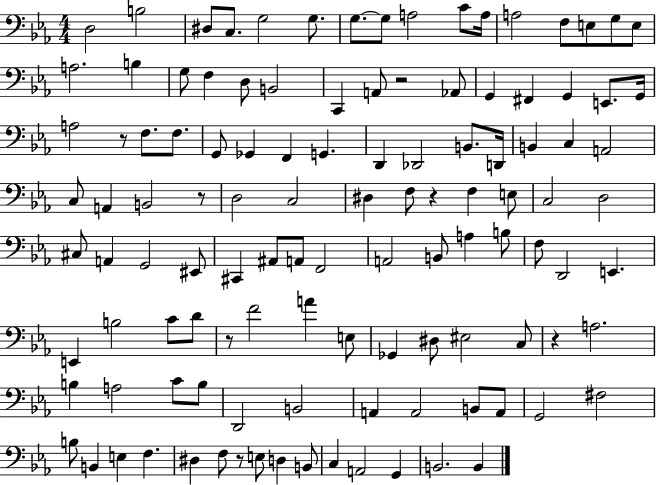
X:1
T:
M:4/4
L:1/8
K:Eb clef=bass
D,4 =B,4 | ^D, C,3/2 G,4 G,3/2 | G,3/2- G, =A,4 C =A,/2 | =A,4 F, =E, G, =E, |
=A,6 =B,2 | G, F,2 D, =B,,4 | C,,2 =A,, z4 _A,, | G,,2 ^F,,2 G,,2 =E,,3/2 G,,/2 |
=A,4 z F,3/2 F,3/2 | G,, _G,,2 F,,2 =G,,3 | D,,2 _D,,4 =B,,3/2 =D,,/2 | =B,,2 C,2 =A,,4 |
C, =A,,2 =B,,4 z | D,4 C,4 | ^D,2 F, z2 F,2 =E, | C,4 D,4 |
^C, =A,,2 G,,4 ^E,, | ^C,,2 ^A,, =A,, F,,4 | =A,,4 =B,, =A,2 =B, | F, D,,4 =E,,3 |
=E,,2 =B,4 C D | z F4 =A2 =E, | _G,,2 ^D, ^E,4 C, | z2 =A,6 |
=B,2 =A,4 C =B, | D,,4 =B,,4 | =A,,2 =A,,4 =B,, =A,, | G,,4 ^F,4 |
=B, =B,,2 =E,2 F,3 | ^D,2 F, z =E, =D,2 =B,, | C,2 =A,,4 G,,2 | =B,,6 =B,,2 |]